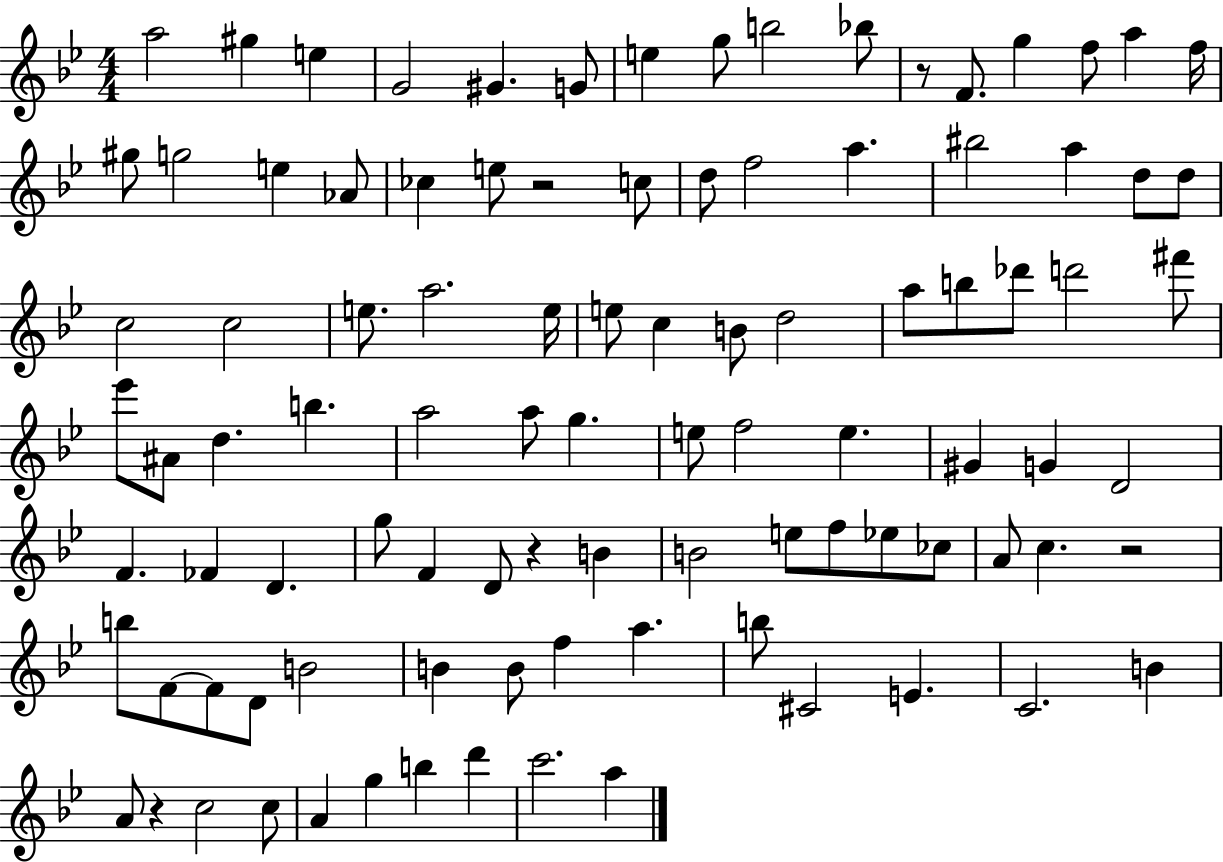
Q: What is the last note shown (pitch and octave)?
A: A5